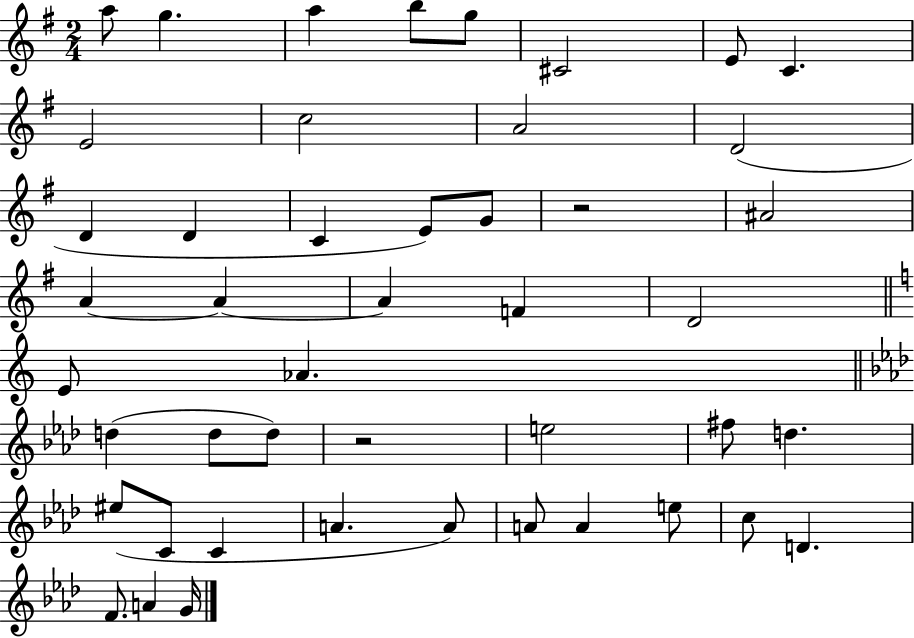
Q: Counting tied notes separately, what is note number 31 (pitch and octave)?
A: D5